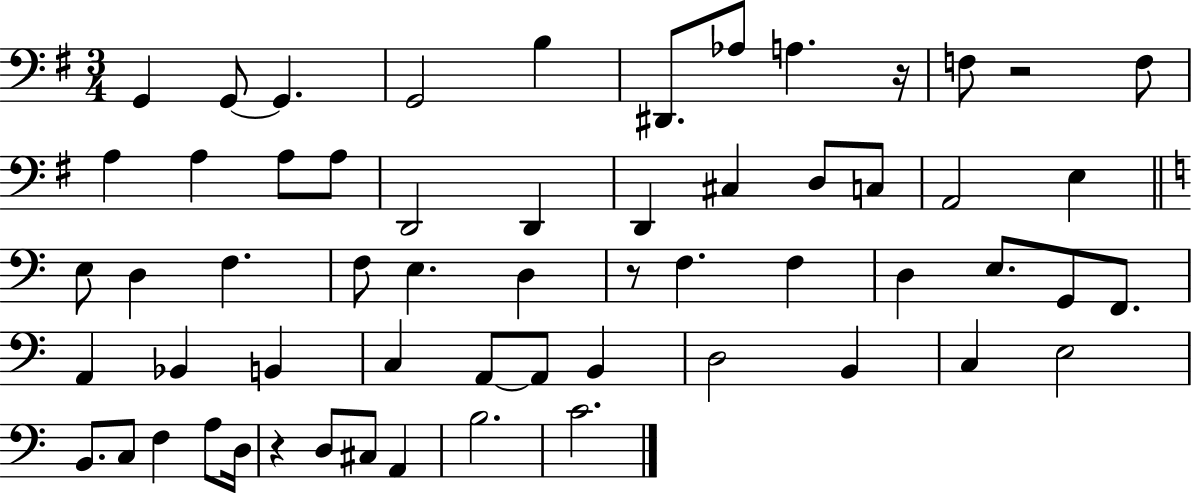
{
  \clef bass
  \numericTimeSignature
  \time 3/4
  \key g \major
  g,4 g,8~ g,4. | g,2 b4 | dis,8. aes8 a4. r16 | f8 r2 f8 | \break a4 a4 a8 a8 | d,2 d,4 | d,4 cis4 d8 c8 | a,2 e4 | \break \bar "||" \break \key c \major e8 d4 f4. | f8 e4. d4 | r8 f4. f4 | d4 e8. g,8 f,8. | \break a,4 bes,4 b,4 | c4 a,8~ a,8 b,4 | d2 b,4 | c4 e2 | \break b,8. c8 f4 a8 d16 | r4 d8 cis8 a,4 | b2. | c'2. | \break \bar "|."
}